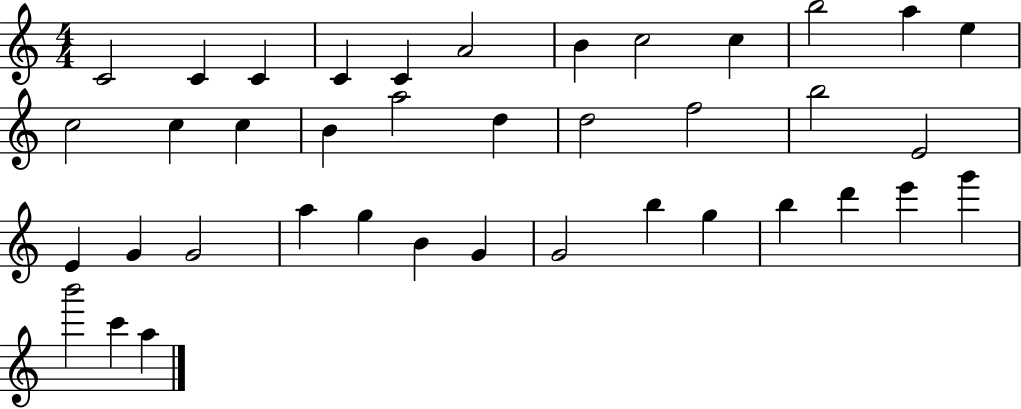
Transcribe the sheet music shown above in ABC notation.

X:1
T:
M:4/4
L:1/8
K:C
C4 C2 C2 | C2 C2 A4 | B2 c4 c2 | b4 a2 e2 |
c4 c2 c2 | B2 a4 d2 | d4 f4 | b4 E4 |
E2 G2 G4 | a2 g2 B2 G2 | G4 b2 g2 | b2 d'2 e'2 g'2 |
b'4 c'2 a2 |]